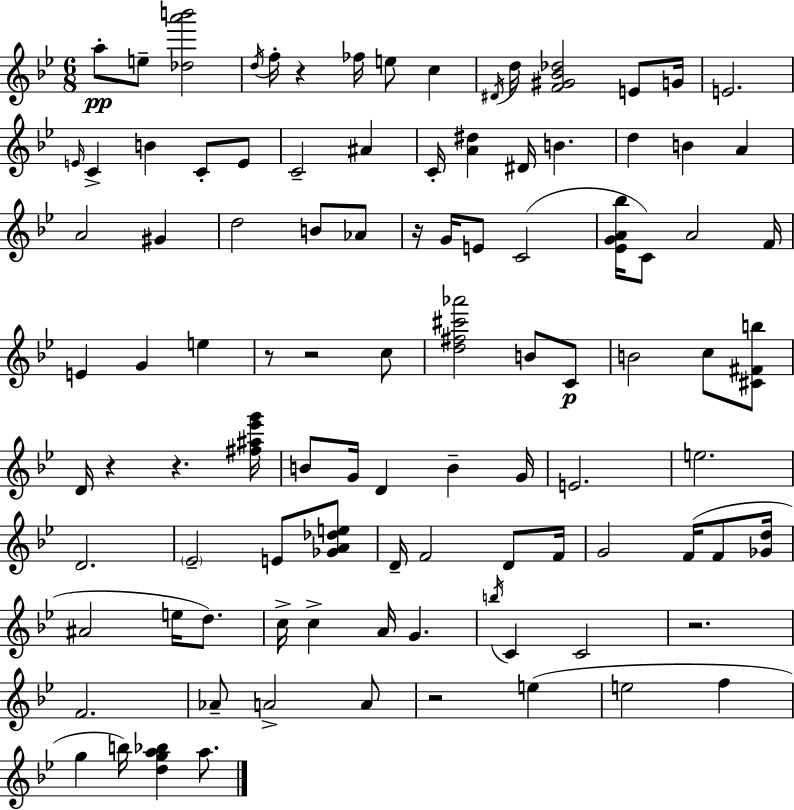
X:1
T:
M:6/8
L:1/8
K:Gm
!pp!.a !tenuto!=e [_da'=b']4 | {/d/2} .f/2 z2 _f/2 =e c2 | {/^D/2} =d/2 [F^GB_d]4 =E =G/2 | =E6 |
{=E/2} !accent!C2 =B2 .C =E | !tenuto!C4 ^A2 | .C/2 [A^d]2 ^D/2 =B3 | d2 =B2 A2 |
A4 ^G2 | d4 =B _A | z/2 G/2 =E (C4 | [EGAb]/2 C) A4 F/2 |
=E2 G2 =e2 | z z4 c | [d^f^c'_a']4 =B !p!=C | =B4 c [^C^F=b] |
D/2 z2 z3 [^f^ae'g']/2 | =B G/2 D2 !tenuto!=B2 G/2 | =E6 | =e6 |
D6 | !tenuto!E4 =E [_GA_d=e] | !tenuto!D/2 F4 D F/2 | G4 (F/2 F [_Gd]/2 |
^A4 =e/2 d3/2) | !accent!c/2 !accent!c2 A/2 G3 | {/=b/2} C2 C4 | z6 |
F6 | !tenuto!_A !accent!=A4 =A | z4 (=e2 | =e4 f2 |
g2 =b/2) [dga_b]2 a3/2 |]